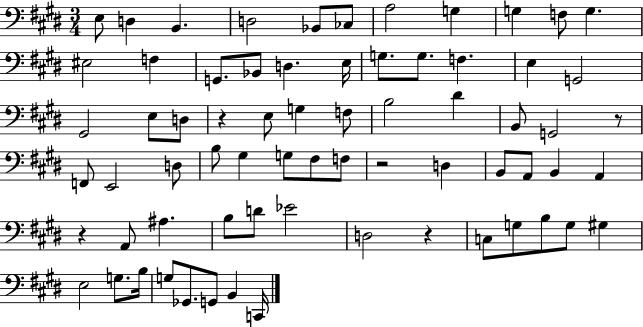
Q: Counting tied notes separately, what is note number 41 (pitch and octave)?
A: D3